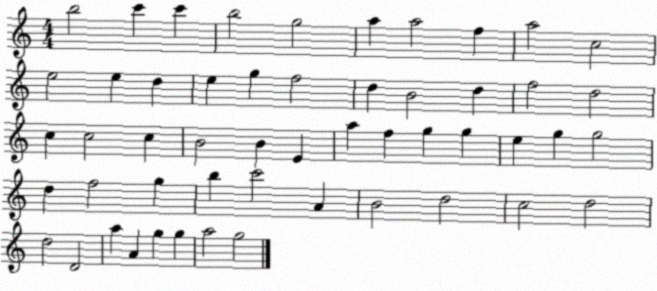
X:1
T:
M:4/4
L:1/8
K:C
b4 c'2 c'2 | b4 g4 | a2 a4 f2 | a4 c4 |
e4 e2 d2 | e2 g2 f4 | d2 B4 d2 | f4 d4 |
c2 c4 c2 | B4 B2 E2 | a2 f2 g2 g2 | e2 g2 g4 |
d2 f4 g2 | b2 c'4 A2 | B4 d4 | c4 d4 |
d4 D4 | a2 A2 g2 g2 | a4 g4 |]